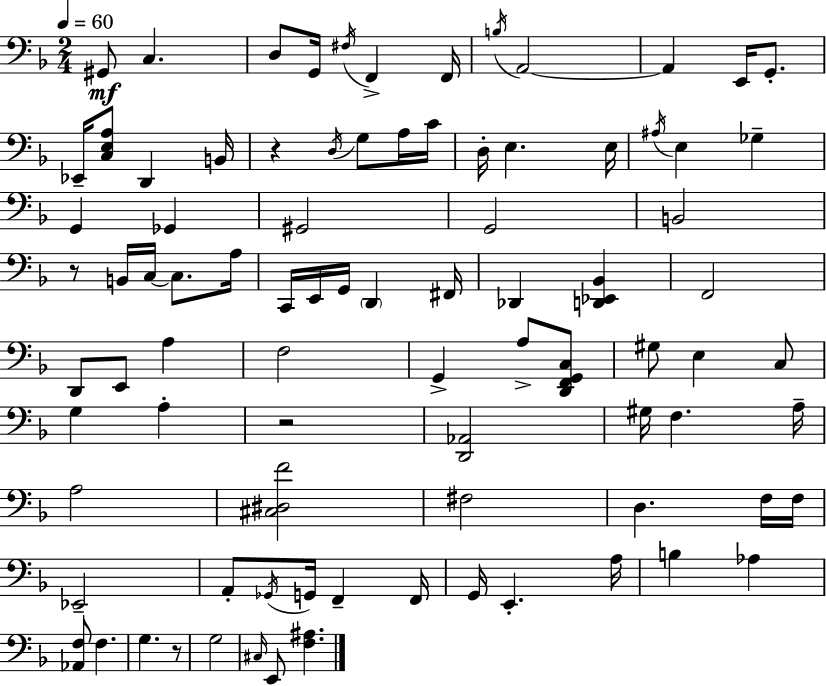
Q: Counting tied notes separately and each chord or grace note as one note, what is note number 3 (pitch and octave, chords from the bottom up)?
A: D3